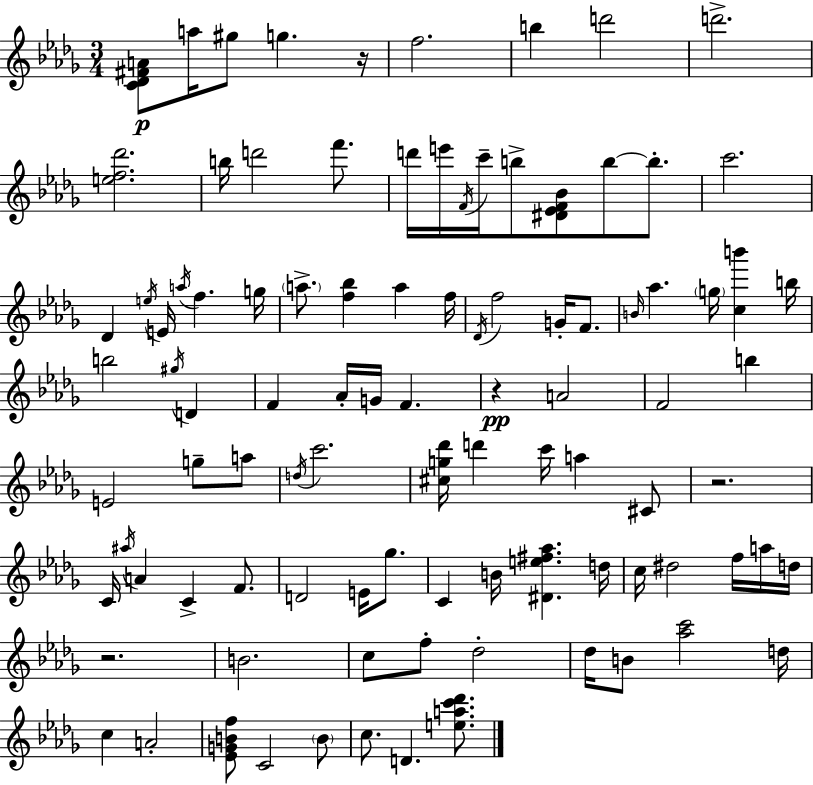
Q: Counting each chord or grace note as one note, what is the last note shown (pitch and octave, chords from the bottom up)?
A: [E5,A5,C6,Db6]